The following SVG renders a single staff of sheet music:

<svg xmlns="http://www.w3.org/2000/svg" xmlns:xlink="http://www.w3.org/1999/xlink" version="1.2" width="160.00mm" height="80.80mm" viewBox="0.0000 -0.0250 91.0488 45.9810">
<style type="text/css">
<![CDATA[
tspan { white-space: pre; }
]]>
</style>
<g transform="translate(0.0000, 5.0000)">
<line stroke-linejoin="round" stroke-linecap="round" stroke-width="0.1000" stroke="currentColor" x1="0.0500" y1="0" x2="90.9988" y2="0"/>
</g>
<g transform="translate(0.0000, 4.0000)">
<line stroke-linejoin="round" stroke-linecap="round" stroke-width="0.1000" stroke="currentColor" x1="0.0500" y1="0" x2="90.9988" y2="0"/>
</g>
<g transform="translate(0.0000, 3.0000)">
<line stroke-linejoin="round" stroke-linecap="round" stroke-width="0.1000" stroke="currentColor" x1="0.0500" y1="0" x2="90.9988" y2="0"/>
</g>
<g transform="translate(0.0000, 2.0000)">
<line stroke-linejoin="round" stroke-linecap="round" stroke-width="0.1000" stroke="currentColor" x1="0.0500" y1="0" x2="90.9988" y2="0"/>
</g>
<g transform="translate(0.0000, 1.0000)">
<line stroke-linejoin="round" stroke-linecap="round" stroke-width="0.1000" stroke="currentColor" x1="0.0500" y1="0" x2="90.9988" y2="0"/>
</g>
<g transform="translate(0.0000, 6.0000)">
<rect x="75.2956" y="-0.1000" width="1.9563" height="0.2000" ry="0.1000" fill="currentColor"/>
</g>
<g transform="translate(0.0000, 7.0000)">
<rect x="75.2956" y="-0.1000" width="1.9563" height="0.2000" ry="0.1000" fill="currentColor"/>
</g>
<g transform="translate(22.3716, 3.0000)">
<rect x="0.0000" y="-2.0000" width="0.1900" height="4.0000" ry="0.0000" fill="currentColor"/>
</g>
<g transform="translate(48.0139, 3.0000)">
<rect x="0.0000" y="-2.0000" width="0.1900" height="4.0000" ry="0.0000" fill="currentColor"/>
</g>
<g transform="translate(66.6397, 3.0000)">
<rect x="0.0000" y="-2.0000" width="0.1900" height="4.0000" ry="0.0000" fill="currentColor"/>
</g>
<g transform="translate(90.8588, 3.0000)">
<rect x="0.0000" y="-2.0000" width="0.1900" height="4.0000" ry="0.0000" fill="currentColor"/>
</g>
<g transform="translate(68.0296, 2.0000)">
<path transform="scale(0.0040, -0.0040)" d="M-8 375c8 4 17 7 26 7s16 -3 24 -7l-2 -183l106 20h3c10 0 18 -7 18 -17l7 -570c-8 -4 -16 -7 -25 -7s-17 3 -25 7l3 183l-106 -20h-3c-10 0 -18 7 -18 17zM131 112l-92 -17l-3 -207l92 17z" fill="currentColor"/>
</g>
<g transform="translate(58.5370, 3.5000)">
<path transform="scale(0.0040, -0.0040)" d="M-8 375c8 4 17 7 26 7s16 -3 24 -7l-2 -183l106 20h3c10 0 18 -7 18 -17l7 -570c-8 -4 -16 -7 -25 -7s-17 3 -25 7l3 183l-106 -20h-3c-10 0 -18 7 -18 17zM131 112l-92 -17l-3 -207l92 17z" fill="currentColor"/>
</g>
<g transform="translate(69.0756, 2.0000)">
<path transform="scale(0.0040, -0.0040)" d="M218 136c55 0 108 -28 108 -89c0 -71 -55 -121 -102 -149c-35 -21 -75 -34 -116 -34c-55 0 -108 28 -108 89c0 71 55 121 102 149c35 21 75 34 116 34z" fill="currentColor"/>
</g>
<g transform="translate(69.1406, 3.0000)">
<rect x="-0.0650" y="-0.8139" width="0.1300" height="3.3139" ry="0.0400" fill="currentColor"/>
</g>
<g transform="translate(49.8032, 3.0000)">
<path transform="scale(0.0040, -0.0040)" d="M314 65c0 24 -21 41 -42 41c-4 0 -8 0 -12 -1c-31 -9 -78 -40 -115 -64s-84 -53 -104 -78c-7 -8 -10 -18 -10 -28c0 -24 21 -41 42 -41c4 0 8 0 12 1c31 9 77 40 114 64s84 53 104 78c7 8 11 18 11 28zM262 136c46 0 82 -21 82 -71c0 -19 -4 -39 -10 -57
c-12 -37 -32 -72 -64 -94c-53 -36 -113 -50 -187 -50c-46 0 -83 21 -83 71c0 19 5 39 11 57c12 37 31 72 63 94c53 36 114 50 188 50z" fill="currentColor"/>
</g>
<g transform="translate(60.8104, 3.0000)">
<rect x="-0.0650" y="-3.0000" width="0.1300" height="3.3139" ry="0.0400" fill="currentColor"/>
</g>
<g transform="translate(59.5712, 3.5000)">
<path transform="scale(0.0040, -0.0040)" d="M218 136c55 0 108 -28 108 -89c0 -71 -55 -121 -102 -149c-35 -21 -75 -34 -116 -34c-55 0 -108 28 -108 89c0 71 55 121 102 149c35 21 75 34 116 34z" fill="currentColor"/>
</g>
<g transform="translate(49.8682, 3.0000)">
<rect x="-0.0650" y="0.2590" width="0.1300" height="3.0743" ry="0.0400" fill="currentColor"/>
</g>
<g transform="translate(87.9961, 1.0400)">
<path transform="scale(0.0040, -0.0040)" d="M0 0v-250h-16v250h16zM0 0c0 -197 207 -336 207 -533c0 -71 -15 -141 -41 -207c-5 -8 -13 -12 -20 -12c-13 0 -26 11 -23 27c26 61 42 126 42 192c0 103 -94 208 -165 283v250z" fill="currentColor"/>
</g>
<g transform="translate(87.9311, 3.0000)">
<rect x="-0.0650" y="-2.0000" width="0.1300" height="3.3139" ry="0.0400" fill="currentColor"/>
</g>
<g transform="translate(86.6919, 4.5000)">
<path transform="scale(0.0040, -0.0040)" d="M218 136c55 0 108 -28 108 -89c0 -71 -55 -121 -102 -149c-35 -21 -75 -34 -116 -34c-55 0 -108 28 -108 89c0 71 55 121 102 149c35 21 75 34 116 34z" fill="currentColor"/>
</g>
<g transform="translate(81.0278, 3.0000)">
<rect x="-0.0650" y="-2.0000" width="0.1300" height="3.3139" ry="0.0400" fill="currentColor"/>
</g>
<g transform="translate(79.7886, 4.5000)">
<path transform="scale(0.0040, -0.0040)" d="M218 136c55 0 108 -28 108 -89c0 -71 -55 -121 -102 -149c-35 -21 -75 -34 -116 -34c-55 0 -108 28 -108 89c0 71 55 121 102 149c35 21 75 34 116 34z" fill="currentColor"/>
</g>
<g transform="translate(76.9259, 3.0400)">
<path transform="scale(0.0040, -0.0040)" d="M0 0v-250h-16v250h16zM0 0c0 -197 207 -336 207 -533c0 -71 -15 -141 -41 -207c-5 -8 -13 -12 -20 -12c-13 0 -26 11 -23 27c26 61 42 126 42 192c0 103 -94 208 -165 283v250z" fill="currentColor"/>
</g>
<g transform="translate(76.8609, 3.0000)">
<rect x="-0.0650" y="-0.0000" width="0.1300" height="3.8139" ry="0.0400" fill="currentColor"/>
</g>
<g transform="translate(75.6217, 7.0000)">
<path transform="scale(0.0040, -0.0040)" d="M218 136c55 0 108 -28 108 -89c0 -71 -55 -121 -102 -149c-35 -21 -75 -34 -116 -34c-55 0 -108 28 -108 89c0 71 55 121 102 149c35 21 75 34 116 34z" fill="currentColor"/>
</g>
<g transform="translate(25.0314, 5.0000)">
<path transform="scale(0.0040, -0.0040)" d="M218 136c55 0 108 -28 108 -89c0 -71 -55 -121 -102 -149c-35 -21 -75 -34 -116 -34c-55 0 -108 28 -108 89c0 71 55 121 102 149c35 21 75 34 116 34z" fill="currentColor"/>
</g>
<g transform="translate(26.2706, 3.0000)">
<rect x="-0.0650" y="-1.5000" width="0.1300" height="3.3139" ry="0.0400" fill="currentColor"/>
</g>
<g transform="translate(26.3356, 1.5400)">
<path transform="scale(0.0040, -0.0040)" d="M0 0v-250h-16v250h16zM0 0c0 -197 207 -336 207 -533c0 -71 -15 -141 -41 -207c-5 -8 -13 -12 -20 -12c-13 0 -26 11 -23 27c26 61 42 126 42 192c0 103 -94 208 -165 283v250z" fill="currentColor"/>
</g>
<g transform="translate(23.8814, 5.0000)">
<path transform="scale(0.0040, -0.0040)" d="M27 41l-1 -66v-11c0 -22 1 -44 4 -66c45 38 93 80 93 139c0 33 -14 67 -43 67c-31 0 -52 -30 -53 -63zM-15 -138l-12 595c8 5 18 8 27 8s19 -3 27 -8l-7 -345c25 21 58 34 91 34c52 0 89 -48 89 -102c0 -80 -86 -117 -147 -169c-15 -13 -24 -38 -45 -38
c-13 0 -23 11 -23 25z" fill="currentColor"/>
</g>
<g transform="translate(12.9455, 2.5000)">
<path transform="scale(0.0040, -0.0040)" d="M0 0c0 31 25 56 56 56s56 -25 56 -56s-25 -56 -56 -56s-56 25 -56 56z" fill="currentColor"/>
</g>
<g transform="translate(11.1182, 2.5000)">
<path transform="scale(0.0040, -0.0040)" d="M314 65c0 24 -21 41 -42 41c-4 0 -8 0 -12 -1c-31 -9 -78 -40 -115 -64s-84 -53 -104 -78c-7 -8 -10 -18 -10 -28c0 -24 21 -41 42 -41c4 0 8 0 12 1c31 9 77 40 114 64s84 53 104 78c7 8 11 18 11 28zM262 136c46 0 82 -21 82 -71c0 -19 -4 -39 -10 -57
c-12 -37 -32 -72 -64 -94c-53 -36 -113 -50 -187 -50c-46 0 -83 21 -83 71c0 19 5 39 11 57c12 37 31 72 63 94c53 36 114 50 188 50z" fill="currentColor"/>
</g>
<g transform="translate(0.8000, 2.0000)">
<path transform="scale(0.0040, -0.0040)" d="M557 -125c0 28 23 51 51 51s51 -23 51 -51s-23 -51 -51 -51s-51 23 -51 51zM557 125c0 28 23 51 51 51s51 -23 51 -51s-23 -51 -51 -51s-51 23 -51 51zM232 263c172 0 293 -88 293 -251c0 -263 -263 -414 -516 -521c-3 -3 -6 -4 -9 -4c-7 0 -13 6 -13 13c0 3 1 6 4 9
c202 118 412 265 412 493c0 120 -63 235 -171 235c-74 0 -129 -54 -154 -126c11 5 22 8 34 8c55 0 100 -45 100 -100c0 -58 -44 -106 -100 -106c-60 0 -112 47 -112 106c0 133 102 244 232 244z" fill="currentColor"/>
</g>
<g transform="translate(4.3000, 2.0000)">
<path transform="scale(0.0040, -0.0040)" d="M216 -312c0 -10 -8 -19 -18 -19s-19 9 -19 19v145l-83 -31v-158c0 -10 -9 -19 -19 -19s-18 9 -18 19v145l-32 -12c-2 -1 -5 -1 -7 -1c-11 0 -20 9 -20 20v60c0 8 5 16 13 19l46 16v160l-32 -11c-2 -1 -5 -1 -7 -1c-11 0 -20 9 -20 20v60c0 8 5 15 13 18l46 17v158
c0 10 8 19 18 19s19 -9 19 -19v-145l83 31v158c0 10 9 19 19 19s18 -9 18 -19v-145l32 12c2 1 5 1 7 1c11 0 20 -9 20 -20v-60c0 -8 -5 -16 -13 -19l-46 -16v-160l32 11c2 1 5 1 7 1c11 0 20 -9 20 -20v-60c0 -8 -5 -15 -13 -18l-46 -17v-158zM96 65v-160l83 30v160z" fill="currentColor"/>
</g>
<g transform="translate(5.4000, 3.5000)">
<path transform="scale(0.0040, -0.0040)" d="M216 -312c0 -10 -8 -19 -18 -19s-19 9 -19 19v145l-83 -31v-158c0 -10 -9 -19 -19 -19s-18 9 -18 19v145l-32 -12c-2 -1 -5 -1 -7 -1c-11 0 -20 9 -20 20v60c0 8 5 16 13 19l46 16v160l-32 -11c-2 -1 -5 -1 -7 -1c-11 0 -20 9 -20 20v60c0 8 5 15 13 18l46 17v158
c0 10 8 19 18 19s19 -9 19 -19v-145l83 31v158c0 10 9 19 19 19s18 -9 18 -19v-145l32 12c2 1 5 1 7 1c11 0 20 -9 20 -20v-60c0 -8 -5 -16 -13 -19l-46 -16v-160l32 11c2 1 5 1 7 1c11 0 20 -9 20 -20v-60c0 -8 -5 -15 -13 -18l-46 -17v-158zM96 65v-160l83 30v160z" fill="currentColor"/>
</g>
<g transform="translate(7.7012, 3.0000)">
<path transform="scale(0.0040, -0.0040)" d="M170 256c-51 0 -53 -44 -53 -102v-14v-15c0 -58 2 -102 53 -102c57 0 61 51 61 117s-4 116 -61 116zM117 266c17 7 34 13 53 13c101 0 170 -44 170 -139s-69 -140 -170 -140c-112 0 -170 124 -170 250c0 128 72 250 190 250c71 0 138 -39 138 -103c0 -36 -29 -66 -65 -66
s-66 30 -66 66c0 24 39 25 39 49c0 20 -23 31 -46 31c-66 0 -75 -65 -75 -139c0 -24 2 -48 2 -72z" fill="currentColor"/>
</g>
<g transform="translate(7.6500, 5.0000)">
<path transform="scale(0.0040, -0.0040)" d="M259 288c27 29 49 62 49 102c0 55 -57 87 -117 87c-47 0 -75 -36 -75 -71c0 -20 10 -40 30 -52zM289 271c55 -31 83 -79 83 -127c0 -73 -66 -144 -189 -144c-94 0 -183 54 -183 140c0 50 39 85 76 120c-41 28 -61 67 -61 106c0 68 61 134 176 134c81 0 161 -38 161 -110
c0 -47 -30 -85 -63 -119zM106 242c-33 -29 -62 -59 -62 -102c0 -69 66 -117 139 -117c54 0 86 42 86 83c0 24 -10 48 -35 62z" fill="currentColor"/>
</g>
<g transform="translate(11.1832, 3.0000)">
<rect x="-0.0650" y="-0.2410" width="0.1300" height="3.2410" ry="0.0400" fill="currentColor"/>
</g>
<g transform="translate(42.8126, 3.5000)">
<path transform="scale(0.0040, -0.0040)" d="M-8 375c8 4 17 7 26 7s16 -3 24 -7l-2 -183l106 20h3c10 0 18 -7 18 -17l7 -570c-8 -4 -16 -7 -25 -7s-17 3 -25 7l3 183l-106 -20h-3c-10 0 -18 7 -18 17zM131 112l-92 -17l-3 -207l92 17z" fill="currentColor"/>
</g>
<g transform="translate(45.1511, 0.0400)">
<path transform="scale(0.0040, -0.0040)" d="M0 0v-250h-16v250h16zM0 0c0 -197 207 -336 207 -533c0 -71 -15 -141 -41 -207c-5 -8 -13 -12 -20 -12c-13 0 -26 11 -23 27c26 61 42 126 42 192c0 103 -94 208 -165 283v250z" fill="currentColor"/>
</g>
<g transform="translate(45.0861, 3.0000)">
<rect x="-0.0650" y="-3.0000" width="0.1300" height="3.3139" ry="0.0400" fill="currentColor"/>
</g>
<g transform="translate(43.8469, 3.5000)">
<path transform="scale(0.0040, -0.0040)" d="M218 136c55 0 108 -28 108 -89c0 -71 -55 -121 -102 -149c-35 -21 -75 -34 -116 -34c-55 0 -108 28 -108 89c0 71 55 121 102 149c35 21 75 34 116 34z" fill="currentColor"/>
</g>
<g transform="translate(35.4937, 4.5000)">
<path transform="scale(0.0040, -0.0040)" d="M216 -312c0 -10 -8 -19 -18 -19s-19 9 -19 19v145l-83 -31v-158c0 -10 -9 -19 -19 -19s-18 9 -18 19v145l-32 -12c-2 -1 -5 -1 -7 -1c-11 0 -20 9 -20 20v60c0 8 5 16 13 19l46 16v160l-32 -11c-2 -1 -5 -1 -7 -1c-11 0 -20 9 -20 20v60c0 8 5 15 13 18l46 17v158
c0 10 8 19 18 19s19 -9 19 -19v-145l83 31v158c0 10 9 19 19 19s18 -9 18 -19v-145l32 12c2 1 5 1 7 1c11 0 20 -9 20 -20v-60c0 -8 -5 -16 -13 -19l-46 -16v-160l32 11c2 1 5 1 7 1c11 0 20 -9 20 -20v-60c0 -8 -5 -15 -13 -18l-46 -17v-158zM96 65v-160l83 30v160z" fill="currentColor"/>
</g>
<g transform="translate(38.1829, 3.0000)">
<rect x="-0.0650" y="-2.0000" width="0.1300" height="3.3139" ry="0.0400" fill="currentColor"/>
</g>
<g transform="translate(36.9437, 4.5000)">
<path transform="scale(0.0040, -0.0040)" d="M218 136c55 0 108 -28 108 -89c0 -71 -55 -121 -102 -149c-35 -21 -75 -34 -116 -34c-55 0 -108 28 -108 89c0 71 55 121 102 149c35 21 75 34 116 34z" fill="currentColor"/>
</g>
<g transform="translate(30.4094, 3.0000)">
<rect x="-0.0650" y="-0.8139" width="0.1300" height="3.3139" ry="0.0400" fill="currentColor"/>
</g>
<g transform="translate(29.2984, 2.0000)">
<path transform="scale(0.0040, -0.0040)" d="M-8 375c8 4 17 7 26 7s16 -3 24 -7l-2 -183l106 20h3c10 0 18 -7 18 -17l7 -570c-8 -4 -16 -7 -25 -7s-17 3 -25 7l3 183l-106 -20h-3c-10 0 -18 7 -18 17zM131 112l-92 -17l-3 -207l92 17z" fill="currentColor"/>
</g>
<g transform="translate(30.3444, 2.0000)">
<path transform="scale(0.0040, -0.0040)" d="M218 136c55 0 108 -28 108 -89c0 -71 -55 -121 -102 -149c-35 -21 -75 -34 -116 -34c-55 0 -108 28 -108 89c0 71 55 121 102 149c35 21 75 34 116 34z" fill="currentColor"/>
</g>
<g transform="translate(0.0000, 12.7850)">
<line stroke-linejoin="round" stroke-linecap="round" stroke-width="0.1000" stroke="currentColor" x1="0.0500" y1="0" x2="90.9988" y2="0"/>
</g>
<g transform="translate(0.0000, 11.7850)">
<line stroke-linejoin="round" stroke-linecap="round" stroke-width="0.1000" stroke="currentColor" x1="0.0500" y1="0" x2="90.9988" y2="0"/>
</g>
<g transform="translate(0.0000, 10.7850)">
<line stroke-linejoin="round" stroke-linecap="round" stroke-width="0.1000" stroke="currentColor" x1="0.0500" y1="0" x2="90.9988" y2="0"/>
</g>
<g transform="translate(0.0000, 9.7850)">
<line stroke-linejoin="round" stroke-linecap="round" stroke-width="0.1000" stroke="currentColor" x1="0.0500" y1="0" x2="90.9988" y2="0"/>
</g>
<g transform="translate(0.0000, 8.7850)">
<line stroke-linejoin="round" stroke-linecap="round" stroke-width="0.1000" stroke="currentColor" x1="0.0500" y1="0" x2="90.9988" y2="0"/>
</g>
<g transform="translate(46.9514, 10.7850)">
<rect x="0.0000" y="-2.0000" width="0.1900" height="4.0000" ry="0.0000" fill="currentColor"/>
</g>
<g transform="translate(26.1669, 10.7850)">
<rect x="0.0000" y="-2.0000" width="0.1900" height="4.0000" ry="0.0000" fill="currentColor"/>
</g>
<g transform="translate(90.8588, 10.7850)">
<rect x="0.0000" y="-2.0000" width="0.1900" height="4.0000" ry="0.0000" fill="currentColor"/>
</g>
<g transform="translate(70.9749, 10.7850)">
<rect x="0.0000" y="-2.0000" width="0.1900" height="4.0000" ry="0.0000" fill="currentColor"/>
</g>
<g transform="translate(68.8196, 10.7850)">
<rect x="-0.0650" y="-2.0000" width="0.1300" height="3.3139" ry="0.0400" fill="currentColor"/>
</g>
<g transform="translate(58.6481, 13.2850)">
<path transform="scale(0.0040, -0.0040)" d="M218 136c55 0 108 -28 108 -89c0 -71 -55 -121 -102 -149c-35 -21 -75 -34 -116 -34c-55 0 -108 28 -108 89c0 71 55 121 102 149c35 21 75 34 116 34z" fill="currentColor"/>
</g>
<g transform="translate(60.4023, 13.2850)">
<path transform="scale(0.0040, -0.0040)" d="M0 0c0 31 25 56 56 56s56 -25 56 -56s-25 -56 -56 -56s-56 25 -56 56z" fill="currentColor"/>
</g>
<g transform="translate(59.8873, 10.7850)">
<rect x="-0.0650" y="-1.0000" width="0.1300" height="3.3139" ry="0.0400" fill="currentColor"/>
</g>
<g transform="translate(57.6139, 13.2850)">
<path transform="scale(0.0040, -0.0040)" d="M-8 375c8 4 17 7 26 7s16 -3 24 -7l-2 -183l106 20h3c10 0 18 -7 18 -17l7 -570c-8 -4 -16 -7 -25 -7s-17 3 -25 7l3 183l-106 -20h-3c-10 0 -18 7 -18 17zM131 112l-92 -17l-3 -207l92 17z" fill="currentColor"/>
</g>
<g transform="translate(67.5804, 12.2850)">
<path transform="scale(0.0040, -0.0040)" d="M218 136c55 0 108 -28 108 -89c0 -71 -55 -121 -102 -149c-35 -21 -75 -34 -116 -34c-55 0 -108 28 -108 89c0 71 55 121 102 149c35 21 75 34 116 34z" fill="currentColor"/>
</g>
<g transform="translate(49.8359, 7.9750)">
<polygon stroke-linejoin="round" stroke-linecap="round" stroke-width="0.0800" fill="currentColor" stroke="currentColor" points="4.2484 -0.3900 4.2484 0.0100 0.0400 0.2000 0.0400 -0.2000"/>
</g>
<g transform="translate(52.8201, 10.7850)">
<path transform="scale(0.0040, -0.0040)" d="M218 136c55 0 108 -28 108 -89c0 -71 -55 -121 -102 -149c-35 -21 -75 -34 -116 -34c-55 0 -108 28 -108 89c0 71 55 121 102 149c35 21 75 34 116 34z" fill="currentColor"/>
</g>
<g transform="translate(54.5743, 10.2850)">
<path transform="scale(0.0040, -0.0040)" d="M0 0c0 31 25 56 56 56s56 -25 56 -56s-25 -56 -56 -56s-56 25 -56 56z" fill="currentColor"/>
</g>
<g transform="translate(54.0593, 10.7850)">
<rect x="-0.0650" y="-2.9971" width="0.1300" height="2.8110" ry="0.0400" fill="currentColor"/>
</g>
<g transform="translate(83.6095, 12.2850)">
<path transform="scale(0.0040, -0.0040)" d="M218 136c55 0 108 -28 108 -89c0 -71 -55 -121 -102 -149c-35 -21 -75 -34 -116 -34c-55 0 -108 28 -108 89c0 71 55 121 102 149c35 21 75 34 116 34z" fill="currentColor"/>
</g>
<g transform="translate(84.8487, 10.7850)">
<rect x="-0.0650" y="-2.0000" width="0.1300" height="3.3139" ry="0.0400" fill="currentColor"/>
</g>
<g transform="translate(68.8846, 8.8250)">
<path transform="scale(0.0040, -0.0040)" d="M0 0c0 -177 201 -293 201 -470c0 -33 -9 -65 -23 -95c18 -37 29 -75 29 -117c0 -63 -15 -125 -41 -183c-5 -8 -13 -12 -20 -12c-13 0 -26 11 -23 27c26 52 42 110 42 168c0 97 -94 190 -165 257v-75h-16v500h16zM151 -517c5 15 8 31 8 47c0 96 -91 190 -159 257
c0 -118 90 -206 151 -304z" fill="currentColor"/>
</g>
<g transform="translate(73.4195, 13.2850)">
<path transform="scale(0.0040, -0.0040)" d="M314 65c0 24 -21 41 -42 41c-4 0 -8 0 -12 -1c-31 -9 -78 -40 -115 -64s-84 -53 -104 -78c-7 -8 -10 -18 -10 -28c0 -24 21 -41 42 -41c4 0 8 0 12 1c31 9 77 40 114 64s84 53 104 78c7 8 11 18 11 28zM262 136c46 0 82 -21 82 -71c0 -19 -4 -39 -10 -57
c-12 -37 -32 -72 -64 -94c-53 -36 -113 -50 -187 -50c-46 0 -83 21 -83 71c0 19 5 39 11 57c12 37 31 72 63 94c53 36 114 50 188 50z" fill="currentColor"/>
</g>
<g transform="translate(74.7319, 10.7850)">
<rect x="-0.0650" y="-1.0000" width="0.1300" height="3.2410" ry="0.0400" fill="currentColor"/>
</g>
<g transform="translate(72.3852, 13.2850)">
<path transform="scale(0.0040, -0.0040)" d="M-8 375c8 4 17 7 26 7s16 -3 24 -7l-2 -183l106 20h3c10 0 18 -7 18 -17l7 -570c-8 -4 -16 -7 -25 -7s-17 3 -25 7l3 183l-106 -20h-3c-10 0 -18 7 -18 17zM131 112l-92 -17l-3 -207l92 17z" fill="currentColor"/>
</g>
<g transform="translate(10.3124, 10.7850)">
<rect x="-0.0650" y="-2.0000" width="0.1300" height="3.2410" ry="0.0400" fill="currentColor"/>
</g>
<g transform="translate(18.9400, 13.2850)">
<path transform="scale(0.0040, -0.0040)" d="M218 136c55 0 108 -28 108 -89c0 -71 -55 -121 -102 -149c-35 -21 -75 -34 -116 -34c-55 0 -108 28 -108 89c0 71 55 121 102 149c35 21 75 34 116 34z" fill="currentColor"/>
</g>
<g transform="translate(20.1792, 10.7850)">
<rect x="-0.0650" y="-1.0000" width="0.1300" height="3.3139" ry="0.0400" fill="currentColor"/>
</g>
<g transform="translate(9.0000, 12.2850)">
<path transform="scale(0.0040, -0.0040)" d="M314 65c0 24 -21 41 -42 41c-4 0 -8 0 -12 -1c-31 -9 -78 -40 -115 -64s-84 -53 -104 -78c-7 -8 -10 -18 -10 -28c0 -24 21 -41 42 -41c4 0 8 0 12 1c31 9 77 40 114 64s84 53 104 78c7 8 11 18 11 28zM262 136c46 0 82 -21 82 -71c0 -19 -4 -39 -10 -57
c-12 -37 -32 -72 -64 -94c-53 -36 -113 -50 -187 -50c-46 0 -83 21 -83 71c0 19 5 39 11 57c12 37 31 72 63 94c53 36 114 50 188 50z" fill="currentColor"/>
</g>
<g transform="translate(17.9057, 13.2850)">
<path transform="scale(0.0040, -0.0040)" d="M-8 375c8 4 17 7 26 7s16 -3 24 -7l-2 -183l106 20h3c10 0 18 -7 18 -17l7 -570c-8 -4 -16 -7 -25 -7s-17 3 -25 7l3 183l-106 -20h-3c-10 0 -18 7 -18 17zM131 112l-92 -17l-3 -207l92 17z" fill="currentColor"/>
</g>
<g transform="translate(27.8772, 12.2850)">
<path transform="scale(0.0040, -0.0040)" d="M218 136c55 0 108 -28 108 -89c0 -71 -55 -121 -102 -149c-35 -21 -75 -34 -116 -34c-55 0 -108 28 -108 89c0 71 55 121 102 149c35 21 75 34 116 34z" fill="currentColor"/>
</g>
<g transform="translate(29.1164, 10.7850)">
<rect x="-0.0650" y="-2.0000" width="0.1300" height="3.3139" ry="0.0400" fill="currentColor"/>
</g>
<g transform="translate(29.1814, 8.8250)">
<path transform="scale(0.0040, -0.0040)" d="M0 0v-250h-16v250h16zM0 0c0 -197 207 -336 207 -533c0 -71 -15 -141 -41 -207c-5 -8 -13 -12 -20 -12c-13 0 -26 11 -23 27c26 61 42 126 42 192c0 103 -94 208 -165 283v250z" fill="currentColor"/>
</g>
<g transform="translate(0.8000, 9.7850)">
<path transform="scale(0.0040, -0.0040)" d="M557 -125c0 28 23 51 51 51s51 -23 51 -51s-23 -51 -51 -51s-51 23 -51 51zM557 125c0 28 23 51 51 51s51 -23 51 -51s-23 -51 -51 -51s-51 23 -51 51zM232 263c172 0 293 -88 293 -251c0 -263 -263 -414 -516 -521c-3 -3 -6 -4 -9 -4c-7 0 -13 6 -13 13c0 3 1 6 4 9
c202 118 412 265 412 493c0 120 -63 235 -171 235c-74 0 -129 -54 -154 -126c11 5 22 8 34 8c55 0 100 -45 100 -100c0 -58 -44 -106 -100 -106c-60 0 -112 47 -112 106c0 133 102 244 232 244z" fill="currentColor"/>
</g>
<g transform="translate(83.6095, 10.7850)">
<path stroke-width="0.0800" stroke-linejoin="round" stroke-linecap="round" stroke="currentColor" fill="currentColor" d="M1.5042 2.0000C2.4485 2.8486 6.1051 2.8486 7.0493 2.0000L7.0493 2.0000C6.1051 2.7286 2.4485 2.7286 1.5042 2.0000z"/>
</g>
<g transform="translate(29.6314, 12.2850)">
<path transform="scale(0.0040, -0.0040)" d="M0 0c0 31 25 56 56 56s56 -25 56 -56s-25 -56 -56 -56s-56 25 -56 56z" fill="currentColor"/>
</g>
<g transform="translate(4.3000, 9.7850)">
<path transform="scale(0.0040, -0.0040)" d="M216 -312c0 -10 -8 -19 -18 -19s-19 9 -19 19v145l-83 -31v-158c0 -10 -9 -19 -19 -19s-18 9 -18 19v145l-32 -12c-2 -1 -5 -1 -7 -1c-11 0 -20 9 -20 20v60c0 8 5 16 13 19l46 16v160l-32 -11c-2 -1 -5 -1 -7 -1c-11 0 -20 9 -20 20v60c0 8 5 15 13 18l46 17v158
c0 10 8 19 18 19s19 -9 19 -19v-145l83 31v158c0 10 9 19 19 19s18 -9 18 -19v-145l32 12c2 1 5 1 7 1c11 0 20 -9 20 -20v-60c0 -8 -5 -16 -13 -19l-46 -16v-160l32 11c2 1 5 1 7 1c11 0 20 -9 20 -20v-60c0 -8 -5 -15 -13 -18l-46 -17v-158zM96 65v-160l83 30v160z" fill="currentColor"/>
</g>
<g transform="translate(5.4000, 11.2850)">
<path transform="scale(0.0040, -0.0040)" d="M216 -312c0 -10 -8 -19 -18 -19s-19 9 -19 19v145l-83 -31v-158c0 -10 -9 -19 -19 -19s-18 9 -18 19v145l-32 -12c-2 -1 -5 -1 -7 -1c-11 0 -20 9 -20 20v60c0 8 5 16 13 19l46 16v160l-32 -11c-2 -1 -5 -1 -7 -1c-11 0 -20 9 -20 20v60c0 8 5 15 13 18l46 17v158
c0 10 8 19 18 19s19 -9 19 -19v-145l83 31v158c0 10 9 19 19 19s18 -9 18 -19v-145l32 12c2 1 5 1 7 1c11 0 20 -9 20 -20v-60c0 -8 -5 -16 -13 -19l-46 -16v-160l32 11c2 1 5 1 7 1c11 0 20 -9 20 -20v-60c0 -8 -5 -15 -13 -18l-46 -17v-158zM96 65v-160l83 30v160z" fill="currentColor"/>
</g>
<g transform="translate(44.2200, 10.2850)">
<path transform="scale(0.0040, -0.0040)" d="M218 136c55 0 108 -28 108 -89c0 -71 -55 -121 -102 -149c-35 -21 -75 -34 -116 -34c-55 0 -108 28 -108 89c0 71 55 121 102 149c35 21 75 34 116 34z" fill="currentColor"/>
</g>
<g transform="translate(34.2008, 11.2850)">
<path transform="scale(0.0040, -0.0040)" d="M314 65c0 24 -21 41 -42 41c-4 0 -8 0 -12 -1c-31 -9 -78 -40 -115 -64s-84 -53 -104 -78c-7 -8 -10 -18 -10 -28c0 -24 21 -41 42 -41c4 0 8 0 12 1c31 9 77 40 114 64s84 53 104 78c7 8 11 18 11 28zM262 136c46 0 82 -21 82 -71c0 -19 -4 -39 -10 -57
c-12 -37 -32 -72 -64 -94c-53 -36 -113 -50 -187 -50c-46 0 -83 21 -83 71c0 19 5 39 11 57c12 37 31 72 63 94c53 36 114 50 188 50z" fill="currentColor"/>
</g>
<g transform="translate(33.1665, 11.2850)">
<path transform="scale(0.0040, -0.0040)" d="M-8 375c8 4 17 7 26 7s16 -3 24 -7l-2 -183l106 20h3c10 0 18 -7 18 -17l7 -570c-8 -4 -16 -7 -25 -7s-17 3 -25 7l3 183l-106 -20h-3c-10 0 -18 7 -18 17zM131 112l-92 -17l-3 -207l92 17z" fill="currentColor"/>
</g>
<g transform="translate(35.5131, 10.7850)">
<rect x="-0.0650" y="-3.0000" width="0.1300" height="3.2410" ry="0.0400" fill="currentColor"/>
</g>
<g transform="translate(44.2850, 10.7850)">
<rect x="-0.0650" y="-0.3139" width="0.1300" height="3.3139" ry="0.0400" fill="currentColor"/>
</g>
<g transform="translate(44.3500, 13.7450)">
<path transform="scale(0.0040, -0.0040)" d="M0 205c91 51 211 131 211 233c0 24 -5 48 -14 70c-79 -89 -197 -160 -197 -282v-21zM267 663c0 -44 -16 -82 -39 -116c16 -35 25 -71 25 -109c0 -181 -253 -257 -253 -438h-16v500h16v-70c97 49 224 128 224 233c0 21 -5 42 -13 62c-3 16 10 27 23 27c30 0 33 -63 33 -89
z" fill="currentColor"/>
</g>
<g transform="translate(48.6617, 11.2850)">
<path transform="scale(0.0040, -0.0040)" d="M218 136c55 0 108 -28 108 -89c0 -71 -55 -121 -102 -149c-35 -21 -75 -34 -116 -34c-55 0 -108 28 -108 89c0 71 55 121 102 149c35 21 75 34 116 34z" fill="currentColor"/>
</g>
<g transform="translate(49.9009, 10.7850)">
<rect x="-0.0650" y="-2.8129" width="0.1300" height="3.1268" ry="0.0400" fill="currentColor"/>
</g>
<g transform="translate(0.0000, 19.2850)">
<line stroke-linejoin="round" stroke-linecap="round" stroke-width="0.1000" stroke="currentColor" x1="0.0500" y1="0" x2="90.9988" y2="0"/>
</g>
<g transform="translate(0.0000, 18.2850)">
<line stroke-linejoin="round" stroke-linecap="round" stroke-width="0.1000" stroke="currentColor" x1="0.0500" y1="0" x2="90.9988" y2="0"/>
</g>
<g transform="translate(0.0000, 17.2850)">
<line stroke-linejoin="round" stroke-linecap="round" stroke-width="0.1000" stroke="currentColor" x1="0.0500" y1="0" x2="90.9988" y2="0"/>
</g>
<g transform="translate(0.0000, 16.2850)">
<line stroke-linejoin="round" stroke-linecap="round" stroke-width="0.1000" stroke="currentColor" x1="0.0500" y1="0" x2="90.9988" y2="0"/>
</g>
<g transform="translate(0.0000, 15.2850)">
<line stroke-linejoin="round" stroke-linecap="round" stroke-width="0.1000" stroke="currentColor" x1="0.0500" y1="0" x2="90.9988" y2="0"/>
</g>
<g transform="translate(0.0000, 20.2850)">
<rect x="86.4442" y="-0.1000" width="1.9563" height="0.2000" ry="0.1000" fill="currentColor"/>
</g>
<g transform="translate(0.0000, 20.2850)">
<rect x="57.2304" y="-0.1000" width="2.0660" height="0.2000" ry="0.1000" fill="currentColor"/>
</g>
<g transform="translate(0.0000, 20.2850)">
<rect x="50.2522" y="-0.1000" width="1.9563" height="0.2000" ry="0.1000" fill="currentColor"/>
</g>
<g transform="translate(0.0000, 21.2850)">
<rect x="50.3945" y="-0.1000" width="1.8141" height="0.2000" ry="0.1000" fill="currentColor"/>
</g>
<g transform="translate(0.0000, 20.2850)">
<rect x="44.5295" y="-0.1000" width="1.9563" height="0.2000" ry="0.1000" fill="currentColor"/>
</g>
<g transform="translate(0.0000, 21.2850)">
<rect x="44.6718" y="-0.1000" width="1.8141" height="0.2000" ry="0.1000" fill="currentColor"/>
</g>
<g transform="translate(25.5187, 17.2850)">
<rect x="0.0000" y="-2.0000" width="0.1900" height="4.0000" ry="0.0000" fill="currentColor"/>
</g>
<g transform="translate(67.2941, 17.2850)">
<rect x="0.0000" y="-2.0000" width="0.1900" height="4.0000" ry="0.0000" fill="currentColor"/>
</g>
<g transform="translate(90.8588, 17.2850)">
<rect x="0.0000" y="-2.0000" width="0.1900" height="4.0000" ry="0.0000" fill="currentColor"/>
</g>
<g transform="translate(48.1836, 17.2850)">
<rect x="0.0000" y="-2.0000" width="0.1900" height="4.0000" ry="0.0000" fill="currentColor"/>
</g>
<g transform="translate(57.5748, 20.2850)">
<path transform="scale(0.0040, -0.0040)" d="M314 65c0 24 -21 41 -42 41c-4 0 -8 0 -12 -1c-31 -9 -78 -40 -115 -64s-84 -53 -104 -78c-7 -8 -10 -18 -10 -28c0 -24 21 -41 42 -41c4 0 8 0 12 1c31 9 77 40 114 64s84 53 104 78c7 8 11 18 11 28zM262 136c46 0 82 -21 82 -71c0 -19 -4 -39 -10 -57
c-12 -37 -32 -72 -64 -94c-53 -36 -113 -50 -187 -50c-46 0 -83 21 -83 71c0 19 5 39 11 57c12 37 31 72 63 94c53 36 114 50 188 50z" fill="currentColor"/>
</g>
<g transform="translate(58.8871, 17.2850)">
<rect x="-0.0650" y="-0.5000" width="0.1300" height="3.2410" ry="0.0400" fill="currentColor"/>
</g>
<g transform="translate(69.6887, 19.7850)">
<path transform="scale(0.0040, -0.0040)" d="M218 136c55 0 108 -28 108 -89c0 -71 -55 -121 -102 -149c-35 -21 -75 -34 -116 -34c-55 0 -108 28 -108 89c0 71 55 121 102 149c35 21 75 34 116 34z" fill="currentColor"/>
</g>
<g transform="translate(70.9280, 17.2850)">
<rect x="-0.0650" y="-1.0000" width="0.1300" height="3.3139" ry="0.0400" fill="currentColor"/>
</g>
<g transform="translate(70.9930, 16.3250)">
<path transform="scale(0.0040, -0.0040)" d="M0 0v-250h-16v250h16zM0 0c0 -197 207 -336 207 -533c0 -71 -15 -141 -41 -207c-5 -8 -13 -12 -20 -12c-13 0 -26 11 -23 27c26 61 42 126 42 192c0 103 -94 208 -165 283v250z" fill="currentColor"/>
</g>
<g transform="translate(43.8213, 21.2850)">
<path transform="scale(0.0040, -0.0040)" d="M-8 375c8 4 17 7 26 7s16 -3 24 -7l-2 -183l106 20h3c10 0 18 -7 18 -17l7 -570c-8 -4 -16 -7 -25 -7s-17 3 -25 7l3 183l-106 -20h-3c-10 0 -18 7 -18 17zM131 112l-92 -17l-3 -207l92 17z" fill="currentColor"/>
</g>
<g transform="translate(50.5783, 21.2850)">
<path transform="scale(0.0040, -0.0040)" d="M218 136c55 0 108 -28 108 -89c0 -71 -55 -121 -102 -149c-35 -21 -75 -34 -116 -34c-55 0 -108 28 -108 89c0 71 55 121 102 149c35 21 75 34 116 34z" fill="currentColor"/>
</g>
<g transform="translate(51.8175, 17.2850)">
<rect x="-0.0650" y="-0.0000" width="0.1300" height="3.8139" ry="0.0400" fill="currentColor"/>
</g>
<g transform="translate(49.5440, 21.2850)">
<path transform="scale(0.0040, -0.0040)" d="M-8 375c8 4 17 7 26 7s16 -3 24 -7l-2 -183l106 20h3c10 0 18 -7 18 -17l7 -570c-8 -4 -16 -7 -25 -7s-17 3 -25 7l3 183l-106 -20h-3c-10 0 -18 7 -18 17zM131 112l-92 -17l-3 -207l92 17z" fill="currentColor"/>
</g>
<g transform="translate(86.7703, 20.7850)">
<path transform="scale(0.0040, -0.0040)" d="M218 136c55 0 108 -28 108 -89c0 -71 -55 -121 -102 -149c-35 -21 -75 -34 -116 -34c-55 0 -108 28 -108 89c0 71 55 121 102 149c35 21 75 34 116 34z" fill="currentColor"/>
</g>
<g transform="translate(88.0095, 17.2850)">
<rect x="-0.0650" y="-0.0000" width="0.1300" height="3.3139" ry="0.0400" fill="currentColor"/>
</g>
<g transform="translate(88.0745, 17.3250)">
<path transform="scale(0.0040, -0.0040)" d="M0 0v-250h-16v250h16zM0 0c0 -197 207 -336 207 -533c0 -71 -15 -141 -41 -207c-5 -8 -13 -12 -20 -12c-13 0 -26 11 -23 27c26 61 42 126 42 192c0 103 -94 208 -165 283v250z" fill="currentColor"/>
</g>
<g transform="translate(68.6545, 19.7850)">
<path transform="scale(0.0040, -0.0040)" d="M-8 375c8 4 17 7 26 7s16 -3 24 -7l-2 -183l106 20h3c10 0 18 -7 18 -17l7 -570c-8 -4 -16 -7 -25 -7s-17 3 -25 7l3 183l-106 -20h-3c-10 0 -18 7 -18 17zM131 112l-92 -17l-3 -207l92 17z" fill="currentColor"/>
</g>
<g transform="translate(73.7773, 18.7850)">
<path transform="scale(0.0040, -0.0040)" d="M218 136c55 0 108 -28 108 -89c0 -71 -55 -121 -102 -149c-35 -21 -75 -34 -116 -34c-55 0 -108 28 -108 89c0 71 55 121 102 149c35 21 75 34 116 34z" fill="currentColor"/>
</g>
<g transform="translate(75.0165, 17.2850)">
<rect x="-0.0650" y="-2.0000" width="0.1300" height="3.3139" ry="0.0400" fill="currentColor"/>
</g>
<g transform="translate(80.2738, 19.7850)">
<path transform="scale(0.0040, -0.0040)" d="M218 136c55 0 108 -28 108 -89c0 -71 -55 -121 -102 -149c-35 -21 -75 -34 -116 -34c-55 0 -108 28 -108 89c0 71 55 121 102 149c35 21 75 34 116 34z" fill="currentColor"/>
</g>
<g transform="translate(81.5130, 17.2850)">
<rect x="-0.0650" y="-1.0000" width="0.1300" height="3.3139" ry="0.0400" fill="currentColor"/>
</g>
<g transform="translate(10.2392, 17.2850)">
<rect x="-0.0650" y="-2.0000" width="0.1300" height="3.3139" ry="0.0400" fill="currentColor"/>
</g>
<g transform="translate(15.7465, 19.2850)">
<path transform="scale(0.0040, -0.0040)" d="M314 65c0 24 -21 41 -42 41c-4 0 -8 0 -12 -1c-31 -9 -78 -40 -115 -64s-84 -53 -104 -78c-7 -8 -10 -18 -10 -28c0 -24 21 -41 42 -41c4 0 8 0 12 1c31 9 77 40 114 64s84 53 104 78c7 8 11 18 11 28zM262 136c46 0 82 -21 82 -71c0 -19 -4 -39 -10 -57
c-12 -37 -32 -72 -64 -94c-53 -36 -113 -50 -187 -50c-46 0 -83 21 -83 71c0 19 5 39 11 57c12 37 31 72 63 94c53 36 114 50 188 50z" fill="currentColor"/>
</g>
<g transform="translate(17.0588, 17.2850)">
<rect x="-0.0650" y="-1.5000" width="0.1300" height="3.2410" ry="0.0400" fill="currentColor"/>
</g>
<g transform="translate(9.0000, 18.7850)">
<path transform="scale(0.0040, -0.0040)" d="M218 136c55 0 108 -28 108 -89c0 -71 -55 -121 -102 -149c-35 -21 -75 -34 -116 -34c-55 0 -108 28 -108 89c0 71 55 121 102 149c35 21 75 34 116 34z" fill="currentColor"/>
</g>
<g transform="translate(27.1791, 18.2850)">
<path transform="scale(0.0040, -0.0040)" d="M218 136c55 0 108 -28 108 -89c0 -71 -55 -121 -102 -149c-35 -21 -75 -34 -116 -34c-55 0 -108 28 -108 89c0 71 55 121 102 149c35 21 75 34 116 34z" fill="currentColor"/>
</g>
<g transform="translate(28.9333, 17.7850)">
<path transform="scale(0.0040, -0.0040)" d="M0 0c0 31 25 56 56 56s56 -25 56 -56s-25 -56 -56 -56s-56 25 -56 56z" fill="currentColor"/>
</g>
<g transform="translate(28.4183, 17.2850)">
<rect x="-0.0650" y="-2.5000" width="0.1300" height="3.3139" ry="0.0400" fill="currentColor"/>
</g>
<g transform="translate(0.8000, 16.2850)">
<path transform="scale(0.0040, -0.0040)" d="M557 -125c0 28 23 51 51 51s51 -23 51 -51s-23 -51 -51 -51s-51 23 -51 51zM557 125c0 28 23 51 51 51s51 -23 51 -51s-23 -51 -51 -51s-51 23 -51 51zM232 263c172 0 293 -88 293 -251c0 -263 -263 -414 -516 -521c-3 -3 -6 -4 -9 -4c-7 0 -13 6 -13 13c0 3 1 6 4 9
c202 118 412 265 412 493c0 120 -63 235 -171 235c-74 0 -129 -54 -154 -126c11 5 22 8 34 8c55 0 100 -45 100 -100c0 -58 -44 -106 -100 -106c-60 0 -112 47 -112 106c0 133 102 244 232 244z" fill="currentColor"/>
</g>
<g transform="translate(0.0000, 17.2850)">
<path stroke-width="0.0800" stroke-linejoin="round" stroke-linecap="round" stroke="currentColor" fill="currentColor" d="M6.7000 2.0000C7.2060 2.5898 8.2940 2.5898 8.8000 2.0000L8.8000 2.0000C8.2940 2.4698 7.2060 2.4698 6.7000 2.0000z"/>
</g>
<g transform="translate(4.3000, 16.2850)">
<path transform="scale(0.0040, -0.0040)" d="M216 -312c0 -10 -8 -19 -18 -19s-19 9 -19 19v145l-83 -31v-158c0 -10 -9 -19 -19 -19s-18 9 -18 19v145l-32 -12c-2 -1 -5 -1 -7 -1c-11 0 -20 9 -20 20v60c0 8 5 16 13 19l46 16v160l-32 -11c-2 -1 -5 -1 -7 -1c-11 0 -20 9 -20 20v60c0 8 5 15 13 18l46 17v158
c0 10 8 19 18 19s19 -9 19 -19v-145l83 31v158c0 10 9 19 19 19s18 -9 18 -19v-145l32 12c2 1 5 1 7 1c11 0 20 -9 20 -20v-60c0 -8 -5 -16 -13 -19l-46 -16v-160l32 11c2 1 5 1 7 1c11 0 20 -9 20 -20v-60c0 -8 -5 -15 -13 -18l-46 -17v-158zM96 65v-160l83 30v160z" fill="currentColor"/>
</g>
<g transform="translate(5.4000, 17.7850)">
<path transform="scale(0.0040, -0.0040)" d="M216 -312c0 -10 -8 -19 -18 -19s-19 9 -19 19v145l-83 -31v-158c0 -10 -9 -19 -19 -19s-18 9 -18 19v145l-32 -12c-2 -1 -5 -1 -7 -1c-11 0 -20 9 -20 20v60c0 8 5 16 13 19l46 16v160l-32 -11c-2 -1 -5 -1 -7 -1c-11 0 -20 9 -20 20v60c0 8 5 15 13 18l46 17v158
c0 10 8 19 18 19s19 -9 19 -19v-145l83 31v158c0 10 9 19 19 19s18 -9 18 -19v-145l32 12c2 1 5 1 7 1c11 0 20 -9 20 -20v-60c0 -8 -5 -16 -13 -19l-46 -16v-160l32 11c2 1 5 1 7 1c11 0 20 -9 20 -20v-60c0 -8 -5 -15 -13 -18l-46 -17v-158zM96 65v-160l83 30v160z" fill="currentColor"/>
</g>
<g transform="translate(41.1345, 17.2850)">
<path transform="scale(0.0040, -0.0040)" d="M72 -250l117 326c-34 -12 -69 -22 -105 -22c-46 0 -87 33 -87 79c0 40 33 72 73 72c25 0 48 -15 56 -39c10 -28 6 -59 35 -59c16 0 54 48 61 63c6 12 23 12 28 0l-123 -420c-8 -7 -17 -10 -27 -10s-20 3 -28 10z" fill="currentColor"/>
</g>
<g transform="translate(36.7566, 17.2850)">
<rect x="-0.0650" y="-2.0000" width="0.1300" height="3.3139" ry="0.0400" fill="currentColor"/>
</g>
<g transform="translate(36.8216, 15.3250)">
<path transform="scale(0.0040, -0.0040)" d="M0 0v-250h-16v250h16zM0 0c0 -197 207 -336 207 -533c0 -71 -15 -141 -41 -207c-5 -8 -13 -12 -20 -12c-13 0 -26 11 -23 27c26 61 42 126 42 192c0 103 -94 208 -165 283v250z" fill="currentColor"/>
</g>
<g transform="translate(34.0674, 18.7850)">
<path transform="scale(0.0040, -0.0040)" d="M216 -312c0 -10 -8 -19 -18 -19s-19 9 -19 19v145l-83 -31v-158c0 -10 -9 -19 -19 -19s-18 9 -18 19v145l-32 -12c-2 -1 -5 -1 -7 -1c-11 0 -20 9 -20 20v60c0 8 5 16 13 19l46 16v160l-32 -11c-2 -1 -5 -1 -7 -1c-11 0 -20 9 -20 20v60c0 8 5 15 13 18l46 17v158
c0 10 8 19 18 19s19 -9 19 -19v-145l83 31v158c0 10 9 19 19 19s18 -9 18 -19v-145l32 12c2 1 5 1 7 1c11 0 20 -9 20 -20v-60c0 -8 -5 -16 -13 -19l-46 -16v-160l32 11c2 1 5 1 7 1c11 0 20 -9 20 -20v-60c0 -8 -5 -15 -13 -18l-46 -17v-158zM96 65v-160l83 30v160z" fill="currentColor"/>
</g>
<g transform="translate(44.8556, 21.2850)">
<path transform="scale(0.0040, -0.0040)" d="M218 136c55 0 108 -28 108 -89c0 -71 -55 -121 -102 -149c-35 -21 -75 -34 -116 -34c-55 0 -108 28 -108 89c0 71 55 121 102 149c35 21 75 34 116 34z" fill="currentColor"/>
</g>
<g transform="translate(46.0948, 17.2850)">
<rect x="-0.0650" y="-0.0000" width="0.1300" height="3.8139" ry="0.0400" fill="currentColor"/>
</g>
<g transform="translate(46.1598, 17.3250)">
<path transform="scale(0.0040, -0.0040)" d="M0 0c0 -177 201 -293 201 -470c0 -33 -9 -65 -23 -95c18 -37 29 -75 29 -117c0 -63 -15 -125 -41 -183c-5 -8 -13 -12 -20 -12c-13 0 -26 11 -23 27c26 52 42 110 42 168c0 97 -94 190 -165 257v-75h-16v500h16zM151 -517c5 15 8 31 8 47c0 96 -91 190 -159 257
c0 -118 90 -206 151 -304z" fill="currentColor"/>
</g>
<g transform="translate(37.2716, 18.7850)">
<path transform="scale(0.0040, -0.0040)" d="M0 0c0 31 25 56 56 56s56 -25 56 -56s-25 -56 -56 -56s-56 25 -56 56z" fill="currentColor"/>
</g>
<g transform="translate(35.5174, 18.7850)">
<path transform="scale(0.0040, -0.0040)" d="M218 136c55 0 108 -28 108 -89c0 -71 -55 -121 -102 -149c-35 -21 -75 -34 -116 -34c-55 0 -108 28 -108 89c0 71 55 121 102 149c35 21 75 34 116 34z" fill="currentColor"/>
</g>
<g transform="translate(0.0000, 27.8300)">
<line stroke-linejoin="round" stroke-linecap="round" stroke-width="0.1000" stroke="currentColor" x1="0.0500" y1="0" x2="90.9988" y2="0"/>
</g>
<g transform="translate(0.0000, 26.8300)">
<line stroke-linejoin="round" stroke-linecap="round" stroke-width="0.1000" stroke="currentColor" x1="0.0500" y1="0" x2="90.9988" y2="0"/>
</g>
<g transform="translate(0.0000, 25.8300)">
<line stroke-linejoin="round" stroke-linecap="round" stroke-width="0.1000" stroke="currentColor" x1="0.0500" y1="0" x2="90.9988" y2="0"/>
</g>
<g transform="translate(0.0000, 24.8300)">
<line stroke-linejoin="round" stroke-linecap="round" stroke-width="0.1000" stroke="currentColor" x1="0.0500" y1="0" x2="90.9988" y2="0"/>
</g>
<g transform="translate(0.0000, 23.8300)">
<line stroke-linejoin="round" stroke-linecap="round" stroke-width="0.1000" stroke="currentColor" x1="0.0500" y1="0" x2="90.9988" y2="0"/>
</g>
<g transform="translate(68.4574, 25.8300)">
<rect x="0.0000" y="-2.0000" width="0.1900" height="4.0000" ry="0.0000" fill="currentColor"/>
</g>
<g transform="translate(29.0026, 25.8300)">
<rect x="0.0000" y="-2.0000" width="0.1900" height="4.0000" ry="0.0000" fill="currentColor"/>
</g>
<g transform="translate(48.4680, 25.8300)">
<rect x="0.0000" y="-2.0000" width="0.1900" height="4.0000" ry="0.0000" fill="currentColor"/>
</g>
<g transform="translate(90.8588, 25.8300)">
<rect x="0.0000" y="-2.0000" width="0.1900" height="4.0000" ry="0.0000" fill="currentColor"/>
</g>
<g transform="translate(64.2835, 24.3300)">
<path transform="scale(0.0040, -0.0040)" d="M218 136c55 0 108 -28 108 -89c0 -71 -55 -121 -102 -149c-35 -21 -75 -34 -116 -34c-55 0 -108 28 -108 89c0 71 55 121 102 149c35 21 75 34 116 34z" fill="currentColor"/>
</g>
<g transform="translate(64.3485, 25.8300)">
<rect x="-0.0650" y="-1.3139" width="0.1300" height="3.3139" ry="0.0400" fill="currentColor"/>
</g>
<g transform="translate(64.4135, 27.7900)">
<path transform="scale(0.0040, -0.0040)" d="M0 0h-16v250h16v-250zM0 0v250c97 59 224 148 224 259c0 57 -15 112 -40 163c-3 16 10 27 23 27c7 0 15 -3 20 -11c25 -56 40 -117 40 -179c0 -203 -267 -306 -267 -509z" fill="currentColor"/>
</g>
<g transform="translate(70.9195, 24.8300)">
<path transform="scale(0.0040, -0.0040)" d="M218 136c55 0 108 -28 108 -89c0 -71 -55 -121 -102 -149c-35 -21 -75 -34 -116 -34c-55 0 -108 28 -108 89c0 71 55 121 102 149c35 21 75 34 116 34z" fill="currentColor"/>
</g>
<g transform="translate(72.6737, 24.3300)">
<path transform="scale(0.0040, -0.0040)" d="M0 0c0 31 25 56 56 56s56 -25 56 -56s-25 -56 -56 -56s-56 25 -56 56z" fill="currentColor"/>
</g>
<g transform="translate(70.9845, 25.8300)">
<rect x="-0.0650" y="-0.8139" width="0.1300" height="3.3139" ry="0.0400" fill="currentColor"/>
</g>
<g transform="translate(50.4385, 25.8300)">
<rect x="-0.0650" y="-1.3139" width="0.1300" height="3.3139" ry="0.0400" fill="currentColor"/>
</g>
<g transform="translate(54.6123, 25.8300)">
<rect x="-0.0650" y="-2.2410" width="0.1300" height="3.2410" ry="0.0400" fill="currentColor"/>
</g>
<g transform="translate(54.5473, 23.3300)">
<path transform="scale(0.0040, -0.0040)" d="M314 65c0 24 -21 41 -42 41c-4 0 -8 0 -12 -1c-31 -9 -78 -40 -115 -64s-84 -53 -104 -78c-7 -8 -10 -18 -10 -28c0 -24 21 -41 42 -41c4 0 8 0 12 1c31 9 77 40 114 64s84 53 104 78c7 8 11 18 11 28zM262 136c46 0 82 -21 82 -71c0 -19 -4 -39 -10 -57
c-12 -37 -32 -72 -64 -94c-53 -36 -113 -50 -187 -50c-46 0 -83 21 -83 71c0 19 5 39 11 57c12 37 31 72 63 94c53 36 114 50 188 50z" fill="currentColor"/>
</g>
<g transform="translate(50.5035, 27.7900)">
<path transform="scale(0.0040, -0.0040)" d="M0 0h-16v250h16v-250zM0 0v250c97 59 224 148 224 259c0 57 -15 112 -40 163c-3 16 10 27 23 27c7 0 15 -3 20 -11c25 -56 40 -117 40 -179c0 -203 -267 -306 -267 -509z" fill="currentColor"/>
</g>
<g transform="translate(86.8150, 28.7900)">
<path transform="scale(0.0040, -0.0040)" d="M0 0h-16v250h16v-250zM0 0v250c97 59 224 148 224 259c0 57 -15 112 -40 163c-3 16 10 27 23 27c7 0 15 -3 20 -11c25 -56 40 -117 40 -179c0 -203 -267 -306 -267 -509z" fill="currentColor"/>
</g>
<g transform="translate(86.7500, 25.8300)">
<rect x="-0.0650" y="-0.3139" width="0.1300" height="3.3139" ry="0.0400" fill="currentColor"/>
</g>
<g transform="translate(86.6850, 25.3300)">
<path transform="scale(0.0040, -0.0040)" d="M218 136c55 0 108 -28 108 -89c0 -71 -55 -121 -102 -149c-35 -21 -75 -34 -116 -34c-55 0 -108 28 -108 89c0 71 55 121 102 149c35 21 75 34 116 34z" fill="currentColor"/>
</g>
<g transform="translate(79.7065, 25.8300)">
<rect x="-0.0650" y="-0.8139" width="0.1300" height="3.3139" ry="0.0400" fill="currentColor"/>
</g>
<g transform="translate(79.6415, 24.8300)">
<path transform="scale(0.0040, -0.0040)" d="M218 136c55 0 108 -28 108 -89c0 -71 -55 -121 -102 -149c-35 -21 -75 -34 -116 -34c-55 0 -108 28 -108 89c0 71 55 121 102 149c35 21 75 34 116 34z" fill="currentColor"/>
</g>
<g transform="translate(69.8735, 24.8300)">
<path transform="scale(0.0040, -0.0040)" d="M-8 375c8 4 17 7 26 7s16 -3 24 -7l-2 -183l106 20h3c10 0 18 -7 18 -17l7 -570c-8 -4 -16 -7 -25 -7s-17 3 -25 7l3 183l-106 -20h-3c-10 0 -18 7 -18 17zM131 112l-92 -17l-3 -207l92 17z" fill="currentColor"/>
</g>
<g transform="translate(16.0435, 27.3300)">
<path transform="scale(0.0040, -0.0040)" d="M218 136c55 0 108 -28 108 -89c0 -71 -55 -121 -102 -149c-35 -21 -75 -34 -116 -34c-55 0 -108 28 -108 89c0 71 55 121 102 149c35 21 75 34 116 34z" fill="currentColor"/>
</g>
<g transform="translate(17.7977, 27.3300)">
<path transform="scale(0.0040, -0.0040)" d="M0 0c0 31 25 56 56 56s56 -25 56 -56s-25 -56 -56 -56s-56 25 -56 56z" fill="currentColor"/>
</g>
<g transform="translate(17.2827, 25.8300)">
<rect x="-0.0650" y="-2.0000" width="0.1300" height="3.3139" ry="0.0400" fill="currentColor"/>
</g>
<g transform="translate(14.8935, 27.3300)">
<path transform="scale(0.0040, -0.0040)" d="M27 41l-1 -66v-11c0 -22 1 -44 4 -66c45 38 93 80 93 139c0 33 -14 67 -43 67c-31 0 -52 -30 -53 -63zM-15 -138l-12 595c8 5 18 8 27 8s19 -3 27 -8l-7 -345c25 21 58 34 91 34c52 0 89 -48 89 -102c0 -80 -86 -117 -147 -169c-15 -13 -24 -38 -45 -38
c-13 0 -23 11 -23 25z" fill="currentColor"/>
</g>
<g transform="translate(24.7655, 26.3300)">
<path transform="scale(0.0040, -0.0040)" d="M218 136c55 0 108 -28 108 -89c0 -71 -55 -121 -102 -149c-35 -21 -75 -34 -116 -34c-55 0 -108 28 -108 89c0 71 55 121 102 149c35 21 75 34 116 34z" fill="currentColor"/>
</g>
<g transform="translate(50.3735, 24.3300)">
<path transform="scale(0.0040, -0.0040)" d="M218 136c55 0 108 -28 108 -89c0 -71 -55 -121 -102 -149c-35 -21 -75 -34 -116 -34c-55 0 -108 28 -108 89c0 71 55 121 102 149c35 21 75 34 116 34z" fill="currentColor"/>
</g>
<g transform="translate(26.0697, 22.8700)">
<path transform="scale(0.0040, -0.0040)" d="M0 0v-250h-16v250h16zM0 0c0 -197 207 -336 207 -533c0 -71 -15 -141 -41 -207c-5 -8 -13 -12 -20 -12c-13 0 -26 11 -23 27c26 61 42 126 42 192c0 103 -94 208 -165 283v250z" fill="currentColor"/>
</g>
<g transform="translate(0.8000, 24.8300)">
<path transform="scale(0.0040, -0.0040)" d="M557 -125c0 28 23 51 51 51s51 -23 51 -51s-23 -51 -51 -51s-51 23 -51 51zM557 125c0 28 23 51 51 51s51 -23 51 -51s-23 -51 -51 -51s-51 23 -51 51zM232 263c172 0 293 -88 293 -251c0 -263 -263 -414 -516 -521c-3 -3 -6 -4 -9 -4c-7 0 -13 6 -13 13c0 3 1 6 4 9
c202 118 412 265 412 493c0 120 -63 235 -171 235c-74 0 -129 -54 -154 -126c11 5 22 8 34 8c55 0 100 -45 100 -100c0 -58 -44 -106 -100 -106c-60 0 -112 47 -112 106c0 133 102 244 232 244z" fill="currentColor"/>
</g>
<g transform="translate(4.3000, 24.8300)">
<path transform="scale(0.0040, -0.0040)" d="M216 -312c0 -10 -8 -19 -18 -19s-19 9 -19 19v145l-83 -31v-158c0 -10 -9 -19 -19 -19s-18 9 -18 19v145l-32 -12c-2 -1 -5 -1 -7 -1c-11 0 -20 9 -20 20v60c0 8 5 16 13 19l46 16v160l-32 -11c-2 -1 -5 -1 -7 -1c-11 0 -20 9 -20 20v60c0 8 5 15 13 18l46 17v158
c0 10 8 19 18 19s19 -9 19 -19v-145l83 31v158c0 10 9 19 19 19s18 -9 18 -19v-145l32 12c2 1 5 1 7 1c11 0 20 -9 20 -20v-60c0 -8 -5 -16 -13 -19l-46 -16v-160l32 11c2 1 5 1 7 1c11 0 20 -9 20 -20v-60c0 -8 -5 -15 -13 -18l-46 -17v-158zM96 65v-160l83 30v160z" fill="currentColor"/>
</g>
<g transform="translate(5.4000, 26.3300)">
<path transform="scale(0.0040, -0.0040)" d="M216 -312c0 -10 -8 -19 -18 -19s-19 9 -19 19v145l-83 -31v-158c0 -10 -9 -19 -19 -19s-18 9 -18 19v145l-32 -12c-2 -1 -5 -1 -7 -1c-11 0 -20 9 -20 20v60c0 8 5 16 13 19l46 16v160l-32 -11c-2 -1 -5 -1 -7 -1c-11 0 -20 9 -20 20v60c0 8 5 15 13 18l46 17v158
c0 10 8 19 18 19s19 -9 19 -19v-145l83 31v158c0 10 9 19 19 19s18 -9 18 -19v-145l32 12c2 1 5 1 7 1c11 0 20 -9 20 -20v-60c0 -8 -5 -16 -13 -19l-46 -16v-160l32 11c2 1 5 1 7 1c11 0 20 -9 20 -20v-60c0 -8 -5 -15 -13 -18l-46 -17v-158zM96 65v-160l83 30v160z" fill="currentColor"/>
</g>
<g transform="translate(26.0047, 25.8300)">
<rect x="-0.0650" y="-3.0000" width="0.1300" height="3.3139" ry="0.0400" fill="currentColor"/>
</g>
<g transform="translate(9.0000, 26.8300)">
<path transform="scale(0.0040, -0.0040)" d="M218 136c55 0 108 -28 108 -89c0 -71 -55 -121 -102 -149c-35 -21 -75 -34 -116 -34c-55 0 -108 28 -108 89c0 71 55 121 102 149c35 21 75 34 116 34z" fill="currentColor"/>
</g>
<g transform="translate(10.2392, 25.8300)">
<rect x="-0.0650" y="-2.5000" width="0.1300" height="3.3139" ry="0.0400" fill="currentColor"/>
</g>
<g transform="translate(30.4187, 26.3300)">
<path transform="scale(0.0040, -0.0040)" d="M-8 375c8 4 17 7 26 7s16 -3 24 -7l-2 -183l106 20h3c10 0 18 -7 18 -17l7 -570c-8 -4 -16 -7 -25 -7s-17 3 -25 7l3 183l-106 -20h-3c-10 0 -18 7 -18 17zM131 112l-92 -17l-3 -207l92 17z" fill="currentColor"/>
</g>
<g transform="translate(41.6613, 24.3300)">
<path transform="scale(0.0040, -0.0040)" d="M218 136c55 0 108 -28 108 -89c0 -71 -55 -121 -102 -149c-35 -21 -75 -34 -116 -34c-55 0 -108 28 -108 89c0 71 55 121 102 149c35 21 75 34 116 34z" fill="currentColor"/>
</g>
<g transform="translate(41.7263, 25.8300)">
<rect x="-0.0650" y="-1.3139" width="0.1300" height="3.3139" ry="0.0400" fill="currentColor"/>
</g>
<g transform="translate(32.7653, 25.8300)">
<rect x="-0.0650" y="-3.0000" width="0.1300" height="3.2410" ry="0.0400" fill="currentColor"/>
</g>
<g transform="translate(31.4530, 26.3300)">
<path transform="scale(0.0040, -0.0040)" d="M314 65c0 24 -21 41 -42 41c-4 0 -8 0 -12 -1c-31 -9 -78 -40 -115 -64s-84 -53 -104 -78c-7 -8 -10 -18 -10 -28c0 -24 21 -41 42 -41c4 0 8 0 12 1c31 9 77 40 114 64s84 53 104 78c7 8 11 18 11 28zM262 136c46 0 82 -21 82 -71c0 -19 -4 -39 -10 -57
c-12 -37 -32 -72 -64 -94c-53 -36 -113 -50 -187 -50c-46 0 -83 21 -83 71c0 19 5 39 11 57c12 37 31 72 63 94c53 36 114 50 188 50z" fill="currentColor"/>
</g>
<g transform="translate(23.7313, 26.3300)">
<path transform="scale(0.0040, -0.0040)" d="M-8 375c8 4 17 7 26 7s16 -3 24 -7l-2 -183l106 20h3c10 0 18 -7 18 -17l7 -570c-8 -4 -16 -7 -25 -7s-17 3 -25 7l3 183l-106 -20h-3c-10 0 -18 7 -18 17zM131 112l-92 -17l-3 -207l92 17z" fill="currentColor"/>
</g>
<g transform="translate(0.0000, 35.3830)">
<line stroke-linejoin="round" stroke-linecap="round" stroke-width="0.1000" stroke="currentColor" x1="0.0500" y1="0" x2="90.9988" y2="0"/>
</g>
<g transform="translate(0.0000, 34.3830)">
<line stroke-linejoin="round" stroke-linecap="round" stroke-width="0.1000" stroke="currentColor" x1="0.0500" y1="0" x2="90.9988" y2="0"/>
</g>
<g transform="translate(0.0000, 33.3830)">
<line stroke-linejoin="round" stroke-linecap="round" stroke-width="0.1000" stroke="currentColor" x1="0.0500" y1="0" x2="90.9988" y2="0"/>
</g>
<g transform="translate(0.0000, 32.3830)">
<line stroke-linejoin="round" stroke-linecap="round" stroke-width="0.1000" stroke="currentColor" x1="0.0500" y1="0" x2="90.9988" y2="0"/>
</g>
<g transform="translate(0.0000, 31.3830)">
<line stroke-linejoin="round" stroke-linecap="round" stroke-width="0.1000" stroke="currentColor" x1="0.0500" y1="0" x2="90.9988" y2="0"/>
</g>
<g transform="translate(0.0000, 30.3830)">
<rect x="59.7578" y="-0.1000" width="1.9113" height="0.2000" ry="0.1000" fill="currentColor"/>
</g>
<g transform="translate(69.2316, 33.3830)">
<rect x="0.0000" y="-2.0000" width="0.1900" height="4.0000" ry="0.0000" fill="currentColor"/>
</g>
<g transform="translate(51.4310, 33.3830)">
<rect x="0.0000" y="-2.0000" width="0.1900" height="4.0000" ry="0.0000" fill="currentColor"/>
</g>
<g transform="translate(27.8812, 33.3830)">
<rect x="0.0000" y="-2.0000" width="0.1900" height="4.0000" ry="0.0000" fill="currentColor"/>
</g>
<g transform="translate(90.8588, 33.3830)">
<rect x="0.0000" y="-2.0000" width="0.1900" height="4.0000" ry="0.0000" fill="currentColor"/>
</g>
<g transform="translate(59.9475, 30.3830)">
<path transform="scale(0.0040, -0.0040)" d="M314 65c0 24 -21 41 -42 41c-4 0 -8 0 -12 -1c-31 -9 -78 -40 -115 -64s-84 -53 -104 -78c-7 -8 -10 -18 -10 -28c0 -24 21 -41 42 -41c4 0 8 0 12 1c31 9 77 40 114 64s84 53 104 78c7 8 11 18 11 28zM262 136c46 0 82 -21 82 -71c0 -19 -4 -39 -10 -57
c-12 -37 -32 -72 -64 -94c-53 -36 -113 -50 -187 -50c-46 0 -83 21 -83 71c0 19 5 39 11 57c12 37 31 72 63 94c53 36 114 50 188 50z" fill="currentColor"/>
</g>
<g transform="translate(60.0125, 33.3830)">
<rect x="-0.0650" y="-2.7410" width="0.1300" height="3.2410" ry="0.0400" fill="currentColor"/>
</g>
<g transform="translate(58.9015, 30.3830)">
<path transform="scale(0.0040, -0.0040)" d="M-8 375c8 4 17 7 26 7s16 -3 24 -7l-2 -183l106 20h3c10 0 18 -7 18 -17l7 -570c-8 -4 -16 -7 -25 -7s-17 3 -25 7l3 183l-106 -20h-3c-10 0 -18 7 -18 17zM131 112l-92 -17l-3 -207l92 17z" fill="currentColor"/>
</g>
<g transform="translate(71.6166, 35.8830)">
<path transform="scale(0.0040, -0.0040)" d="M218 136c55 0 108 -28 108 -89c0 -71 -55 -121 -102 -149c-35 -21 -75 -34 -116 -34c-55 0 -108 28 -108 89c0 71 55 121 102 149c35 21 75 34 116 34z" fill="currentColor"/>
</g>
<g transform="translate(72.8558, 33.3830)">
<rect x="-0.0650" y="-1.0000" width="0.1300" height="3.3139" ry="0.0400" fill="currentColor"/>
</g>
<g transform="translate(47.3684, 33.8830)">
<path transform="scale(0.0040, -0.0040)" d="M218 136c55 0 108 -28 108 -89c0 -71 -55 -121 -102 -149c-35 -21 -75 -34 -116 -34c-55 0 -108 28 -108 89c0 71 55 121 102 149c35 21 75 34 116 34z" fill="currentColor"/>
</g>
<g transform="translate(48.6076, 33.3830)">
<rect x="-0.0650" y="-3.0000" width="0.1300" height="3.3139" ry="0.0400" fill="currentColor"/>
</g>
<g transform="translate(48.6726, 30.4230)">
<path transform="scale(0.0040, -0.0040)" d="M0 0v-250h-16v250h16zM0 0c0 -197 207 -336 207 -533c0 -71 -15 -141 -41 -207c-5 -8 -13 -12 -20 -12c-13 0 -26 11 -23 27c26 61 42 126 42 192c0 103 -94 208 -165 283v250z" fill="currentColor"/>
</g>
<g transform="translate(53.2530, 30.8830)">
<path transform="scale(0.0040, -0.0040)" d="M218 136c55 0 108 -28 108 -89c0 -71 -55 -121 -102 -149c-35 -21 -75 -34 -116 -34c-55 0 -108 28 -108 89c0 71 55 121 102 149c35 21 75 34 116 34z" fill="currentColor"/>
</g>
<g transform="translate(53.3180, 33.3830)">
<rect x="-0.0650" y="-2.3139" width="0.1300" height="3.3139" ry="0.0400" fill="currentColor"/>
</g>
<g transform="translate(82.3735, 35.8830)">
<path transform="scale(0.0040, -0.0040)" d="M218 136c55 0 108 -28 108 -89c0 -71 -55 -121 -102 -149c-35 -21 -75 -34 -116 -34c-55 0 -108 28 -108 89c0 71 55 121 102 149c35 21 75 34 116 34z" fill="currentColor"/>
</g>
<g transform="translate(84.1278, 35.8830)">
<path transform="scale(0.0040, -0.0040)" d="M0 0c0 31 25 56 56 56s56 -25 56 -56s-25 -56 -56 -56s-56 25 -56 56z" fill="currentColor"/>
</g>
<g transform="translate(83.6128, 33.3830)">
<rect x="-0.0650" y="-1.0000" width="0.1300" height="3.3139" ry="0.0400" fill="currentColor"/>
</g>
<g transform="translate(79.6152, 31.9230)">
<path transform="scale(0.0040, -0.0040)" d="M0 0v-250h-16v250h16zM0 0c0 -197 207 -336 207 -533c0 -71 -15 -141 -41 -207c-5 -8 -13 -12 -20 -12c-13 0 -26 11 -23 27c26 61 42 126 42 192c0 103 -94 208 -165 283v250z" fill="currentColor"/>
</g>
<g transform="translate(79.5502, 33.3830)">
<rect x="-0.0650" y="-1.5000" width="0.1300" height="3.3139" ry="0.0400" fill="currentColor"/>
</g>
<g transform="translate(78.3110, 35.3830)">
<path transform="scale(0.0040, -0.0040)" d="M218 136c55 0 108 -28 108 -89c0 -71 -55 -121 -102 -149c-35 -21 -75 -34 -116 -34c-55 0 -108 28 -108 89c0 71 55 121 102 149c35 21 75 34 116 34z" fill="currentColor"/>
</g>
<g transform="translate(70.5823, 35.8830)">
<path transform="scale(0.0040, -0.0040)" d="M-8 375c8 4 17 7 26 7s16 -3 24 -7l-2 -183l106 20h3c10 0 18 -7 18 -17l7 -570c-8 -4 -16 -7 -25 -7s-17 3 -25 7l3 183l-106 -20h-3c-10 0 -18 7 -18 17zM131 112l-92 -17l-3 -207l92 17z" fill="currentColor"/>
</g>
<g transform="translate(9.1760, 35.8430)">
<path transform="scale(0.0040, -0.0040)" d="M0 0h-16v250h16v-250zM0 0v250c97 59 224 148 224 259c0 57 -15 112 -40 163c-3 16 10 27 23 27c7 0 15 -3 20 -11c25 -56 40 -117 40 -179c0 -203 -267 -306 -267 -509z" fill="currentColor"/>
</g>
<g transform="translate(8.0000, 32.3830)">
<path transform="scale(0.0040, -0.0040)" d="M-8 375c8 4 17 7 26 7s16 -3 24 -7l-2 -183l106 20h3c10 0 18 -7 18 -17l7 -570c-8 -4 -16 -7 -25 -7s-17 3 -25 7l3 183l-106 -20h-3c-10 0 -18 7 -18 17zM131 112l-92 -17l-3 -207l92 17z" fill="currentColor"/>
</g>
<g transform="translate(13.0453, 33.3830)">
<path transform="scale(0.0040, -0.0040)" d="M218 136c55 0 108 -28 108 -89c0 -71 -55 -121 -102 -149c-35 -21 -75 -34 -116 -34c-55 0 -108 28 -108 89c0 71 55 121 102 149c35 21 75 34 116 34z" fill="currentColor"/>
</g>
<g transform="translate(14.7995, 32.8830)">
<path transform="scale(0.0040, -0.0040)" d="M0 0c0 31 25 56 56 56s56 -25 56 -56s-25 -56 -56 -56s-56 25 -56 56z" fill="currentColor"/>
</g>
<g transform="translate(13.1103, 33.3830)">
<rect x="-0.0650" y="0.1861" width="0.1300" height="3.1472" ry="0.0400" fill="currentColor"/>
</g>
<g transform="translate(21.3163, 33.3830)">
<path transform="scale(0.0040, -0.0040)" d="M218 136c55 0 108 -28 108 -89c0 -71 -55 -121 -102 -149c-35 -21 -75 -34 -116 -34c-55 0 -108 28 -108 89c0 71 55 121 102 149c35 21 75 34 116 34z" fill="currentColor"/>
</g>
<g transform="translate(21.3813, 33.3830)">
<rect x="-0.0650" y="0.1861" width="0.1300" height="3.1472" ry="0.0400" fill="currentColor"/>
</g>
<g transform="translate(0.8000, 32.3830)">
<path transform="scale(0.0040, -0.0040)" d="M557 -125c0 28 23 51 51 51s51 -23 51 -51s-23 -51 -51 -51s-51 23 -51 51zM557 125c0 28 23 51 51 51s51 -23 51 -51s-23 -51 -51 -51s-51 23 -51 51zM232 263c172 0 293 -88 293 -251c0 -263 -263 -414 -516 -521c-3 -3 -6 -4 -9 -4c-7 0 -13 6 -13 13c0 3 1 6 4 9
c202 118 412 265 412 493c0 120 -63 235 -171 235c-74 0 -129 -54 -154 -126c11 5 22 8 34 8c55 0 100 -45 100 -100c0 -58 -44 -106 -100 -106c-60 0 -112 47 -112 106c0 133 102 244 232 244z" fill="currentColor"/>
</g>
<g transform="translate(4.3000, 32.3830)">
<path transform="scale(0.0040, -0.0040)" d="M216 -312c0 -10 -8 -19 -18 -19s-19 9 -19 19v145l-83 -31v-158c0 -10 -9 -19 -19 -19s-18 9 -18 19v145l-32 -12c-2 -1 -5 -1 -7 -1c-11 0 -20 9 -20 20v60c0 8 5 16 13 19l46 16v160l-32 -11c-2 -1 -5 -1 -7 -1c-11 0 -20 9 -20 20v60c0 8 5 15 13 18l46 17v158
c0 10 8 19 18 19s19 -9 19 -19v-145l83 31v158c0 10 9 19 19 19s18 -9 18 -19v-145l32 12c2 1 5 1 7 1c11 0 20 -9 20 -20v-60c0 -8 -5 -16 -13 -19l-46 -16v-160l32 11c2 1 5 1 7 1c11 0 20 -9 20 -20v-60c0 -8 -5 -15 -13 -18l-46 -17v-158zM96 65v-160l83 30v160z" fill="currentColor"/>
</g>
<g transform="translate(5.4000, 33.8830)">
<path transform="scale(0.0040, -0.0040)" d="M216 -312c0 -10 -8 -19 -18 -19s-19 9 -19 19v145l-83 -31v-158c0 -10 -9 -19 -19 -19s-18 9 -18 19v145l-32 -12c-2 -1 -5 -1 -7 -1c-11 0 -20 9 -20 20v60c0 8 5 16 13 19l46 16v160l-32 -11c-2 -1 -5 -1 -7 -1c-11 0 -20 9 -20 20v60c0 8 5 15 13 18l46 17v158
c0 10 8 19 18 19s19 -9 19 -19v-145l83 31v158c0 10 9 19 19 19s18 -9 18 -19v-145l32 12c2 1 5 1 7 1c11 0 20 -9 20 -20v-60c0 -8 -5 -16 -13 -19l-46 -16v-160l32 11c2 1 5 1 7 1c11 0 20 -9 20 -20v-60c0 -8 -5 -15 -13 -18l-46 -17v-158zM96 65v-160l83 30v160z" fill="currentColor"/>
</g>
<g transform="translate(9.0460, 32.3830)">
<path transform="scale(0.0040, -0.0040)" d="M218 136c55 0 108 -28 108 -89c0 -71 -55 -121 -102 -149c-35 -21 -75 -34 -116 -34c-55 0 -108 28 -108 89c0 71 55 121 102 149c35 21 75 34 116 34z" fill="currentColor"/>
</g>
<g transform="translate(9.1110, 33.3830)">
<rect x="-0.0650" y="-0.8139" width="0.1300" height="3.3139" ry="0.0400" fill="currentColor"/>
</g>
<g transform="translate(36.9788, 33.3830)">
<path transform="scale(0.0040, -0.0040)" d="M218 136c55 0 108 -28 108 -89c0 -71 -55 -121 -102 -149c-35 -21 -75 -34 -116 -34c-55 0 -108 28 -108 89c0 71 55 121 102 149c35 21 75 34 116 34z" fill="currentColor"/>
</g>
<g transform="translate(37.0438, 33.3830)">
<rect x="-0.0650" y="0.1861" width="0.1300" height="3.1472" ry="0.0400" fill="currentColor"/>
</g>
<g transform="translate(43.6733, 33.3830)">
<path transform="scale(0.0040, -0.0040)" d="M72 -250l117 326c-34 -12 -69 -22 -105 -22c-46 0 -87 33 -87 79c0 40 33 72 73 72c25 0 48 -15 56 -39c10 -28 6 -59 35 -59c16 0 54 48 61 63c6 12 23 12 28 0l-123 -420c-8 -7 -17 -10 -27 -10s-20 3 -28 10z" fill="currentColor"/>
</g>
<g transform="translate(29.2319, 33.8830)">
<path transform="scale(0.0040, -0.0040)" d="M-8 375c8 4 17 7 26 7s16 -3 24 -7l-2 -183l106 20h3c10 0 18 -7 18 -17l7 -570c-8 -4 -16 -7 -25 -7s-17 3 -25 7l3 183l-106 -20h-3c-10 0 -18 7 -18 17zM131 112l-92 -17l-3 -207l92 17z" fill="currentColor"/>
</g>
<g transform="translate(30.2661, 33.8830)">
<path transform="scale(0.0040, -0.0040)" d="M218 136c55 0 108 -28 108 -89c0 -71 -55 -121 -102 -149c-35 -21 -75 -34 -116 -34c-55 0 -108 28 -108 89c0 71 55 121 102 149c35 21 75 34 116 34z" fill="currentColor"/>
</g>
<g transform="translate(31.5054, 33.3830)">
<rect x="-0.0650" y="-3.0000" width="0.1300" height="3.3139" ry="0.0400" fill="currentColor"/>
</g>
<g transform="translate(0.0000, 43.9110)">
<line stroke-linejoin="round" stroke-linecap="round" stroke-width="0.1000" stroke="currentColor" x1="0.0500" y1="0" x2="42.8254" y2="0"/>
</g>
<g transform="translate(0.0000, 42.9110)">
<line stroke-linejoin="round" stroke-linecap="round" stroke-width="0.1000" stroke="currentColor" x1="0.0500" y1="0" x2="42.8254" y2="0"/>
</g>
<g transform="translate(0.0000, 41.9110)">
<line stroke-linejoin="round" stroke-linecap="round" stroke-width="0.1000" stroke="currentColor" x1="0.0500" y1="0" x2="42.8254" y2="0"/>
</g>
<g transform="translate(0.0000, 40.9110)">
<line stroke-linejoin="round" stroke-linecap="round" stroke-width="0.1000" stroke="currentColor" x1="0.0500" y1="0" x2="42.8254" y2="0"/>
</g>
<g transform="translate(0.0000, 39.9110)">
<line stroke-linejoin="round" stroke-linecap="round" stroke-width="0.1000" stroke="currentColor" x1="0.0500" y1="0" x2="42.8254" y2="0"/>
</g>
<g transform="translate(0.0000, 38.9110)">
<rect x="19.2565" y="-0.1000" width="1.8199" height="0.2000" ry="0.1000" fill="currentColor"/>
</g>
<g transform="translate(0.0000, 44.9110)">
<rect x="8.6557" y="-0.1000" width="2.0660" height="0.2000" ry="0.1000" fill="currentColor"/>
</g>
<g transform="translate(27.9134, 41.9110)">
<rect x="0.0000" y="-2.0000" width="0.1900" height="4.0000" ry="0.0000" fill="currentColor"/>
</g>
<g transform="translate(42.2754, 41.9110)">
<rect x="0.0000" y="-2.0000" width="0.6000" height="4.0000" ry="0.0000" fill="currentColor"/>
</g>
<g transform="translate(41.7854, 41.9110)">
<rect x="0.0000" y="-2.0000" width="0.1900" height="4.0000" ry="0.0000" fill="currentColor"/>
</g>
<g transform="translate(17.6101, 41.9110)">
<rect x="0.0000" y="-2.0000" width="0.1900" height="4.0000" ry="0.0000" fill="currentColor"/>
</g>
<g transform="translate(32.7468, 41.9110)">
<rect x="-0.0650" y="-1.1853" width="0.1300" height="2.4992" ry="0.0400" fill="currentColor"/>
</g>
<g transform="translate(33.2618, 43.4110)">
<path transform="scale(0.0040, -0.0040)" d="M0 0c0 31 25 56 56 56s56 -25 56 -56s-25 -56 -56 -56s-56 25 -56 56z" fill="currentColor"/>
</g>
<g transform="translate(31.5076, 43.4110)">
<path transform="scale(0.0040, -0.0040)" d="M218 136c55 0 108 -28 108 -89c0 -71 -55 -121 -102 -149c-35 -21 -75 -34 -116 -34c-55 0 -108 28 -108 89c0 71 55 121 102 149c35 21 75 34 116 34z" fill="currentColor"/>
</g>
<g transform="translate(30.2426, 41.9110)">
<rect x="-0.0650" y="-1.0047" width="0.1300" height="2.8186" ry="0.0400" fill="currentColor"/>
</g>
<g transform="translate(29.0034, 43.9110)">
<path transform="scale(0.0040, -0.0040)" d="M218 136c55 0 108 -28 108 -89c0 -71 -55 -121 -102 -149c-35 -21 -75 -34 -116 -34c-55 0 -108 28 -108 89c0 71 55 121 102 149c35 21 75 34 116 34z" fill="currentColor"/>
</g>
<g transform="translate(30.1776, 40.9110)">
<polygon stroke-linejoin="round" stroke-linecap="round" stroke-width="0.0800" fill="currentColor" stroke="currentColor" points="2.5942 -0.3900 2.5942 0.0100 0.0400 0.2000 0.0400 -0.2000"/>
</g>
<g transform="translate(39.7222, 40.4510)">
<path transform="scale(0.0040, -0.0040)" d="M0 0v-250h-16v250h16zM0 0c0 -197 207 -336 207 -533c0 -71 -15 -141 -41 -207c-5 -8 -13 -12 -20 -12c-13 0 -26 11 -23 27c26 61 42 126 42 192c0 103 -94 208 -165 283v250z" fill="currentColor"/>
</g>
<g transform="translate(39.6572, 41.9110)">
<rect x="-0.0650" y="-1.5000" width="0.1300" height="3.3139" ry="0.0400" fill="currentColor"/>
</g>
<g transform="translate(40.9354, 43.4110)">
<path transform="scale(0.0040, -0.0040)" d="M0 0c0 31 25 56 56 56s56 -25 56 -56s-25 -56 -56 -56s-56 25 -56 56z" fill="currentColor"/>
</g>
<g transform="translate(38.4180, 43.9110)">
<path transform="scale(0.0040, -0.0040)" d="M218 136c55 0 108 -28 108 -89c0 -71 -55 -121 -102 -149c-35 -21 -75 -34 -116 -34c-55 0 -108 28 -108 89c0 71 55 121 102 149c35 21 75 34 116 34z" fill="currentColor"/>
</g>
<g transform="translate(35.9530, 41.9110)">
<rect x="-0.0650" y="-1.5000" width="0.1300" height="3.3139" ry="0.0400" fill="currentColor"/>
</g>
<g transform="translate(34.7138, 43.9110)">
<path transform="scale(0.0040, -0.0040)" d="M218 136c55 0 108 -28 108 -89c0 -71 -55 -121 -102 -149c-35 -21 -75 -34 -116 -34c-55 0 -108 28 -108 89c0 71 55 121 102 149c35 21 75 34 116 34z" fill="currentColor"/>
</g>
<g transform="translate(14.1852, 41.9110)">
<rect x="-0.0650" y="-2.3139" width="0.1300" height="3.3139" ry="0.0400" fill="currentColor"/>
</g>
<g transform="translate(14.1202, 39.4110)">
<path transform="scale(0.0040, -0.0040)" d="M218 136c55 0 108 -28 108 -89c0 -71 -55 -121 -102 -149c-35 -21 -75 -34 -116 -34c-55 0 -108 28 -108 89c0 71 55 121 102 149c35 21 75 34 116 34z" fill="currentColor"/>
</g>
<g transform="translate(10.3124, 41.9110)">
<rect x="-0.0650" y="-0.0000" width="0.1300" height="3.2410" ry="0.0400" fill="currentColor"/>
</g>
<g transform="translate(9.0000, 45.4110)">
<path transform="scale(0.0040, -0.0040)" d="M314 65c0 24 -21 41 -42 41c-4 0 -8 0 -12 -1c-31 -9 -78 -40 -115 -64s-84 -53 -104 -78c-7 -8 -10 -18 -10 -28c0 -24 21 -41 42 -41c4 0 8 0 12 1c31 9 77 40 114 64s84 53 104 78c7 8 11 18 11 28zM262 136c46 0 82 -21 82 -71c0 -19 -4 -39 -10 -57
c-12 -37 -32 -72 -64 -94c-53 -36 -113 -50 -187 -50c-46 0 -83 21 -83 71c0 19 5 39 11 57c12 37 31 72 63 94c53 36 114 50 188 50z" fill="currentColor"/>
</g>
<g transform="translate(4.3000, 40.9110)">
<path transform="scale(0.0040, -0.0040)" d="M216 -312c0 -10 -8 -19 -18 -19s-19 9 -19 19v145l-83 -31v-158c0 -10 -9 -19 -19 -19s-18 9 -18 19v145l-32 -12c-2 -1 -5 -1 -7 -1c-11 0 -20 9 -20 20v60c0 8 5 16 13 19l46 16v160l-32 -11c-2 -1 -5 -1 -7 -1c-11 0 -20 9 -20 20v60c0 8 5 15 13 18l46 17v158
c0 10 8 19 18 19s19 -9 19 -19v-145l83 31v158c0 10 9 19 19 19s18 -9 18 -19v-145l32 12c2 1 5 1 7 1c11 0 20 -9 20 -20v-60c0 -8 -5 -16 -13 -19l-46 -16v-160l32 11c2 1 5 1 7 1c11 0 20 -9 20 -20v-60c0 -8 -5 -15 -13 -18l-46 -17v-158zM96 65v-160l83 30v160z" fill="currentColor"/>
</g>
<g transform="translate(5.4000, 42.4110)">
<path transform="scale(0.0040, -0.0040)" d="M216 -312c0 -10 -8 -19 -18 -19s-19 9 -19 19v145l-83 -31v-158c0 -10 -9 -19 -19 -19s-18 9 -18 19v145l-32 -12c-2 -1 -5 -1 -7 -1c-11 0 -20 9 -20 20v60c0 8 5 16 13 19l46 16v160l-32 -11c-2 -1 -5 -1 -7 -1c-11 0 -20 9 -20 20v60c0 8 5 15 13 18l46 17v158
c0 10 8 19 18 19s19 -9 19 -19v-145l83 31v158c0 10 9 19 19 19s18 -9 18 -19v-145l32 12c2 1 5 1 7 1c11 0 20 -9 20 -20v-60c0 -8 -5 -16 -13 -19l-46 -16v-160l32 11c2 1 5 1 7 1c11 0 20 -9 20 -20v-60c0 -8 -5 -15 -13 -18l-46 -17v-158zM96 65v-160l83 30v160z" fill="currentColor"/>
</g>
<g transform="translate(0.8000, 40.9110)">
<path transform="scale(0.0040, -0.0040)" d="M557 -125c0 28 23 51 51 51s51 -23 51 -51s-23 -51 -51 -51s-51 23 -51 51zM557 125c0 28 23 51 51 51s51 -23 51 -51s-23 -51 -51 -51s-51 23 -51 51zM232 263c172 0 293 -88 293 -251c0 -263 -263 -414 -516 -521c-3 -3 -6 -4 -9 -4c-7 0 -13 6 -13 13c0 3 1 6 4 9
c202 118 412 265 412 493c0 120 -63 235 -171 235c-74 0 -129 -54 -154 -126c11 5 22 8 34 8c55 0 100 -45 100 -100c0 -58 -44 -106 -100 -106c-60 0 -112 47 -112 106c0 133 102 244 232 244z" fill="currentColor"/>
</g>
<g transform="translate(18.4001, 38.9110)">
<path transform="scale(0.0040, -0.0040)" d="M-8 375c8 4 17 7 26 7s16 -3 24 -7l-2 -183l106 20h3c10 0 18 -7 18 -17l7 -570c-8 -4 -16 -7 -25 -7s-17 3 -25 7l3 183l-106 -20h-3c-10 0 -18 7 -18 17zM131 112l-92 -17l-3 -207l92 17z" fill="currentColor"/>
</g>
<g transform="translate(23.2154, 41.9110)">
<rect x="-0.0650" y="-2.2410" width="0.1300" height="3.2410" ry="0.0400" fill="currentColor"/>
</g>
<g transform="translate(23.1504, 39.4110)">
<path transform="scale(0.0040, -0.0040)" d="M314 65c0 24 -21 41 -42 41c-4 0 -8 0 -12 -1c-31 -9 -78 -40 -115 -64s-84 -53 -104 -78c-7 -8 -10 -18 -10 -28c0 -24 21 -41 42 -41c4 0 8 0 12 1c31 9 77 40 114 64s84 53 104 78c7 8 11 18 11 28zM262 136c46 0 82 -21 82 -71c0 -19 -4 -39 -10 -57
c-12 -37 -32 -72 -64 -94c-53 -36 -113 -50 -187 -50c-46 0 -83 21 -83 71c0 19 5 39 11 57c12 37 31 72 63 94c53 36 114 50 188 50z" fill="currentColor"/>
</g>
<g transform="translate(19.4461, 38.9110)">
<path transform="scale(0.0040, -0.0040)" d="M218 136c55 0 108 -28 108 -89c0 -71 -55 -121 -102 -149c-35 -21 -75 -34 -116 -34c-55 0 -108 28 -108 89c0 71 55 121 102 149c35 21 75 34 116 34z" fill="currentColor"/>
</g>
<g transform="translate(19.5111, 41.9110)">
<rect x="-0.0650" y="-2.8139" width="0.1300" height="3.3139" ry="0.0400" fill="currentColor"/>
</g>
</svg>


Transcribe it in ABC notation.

X:1
T:
M:6/8
L:1/8
K:D clef=bass
E,6 | _G,, =F,2 ^A,,2 =C, | D,4 =C,2 | =F,2 C,, A,,2 A,, |
A,,4 =F,,2 | A,,3/2 =C,4 E,/2 | C, D,3/2 =F,,3 A,,/2 | =F,,4 A,,2- |
A,,2 G,,4 | B,,3 ^A,,3/2 z =C,,/2 | =C,,2 E,,4 | =F,, A,,2 =F,,2 D,, |
B,,2 _A,,3 =C, | =C,4 G,2 | G, B,4 G, | =F,3 =F,2 E, |
=F, D,3 D,2 | =C,2 D,2 z =C, | B,2 =C4 | =F,,2 G,, =F,,3 |
D,,4 B,2 | =C2 B,4 | G,, A,,3/2 G,,2 G,,3/2 |]